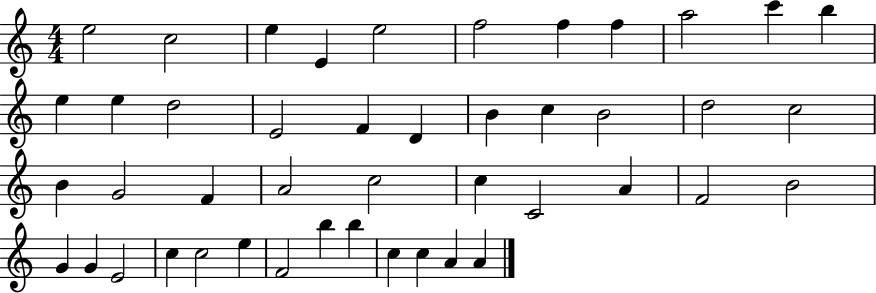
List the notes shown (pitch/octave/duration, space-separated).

E5/h C5/h E5/q E4/q E5/h F5/h F5/q F5/q A5/h C6/q B5/q E5/q E5/q D5/h E4/h F4/q D4/q B4/q C5/q B4/h D5/h C5/h B4/q G4/h F4/q A4/h C5/h C5/q C4/h A4/q F4/h B4/h G4/q G4/q E4/h C5/q C5/h E5/q F4/h B5/q B5/q C5/q C5/q A4/q A4/q